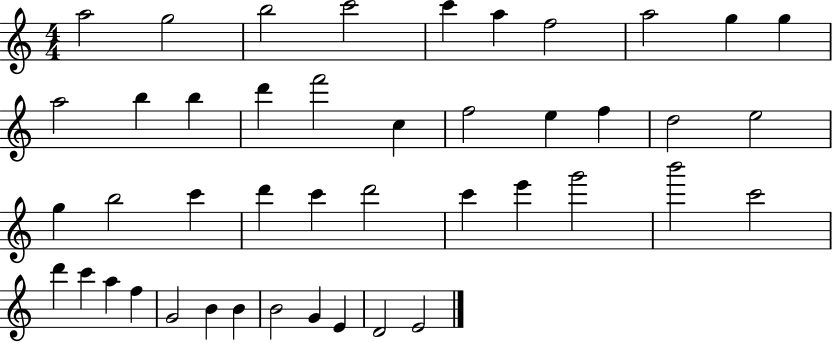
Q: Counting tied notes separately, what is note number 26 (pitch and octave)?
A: C6